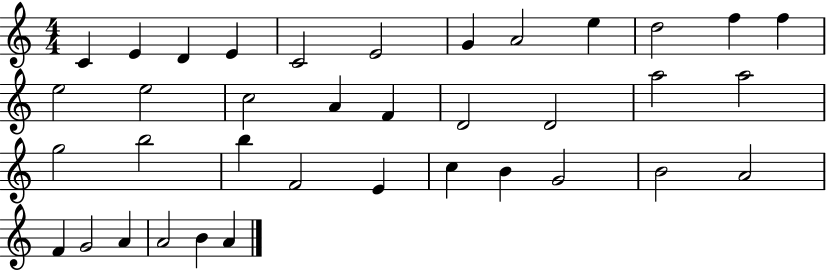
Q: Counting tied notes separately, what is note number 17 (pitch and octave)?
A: F4